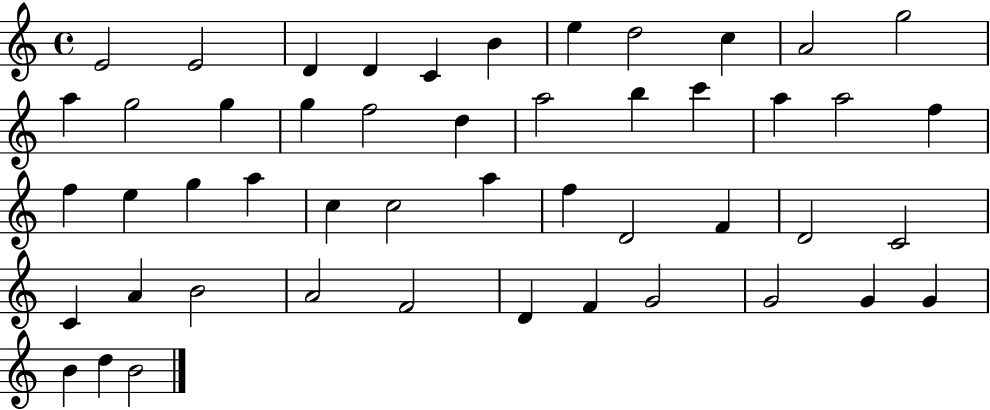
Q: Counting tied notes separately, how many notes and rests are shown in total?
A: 49